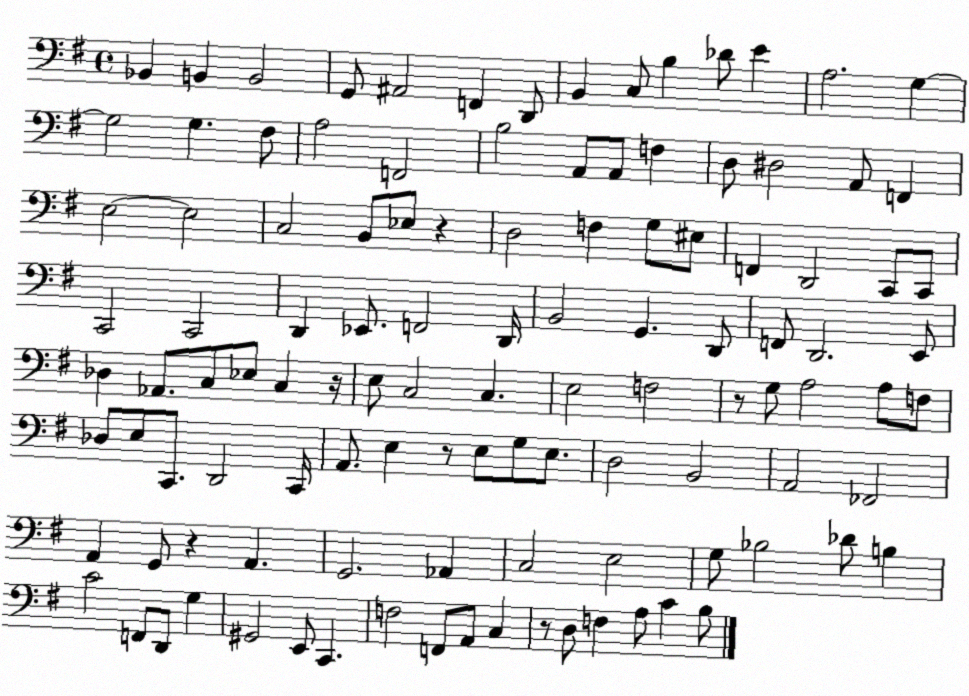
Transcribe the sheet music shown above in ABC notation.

X:1
T:
M:C
L:1/8
K:G clef=bass
_B,,2 =B,,2 =B,,4 | G,, ^A,,4 =F,,2 D,, | B,,2 C, B,2 _D E2 | A,6 G,2- |
G,4 G,3 F, | A,4 =F,,4 | B,4 A,, A,, =F,2 | D, ^D,4 A,, =F,,2 |
E,4- E,4 | C,4 B,, _E, z2 | D,4 =F,2 G, ^E, | =F,,2 D,,4 C,, C,, |
C,,4 C,,4 | D,,2 _E,,3/2 =F,,4 D,,/2 | B,,4 G,,3 D,, | =F,, D,,6 E,, |
_D,2 _A,,3/2 C, _E, C,2 z/2 | E, C,4 C,3 | E,4 =F,4 | z G, A,4 A, =F, |
_D, E, C,,3/2 =D,,4 C,,/2 | A,,3/2 E,2 z E, G, E,3/2 | D,4 B,,4 | A,,4 _F,,4 |
A,,2 G,, z2 A,,3 | G,,6 _A,,2 | C,4 E,4 | G, _B,4 _D =B,2 |
C4 =F,, D,, G,2 | ^G,,4 E,, C,,3 | =F,4 =F,, A,, C,2 | z D, =F,2 A, C2 B, |]